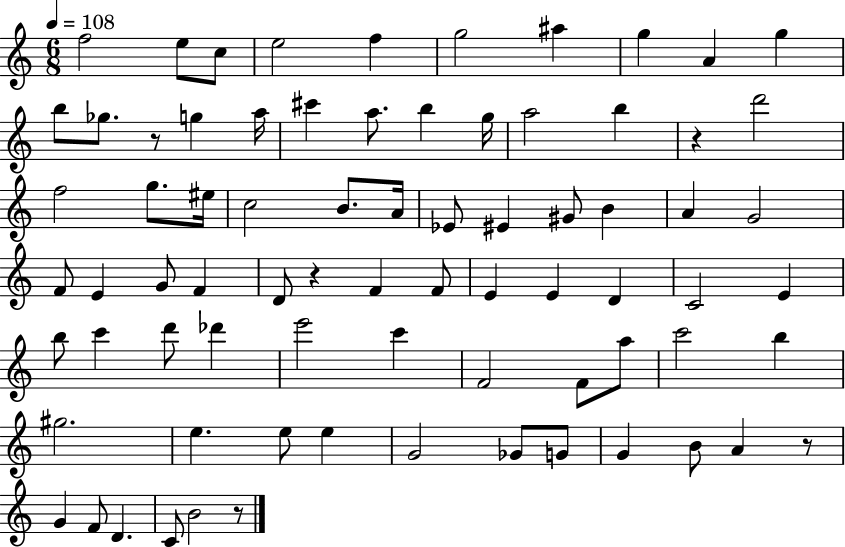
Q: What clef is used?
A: treble